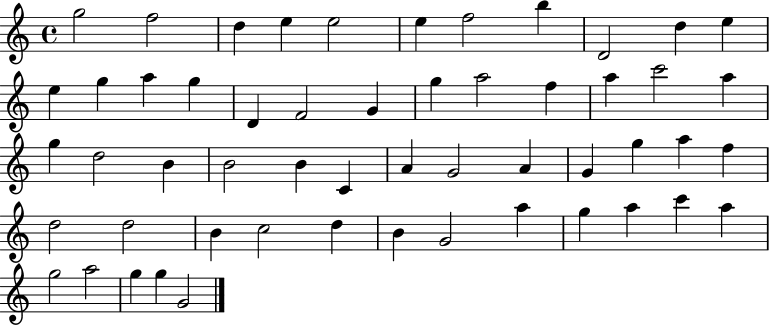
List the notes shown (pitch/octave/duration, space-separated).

G5/h F5/h D5/q E5/q E5/h E5/q F5/h B5/q D4/h D5/q E5/q E5/q G5/q A5/q G5/q D4/q F4/h G4/q G5/q A5/h F5/q A5/q C6/h A5/q G5/q D5/h B4/q B4/h B4/q C4/q A4/q G4/h A4/q G4/q G5/q A5/q F5/q D5/h D5/h B4/q C5/h D5/q B4/q G4/h A5/q G5/q A5/q C6/q A5/q G5/h A5/h G5/q G5/q G4/h